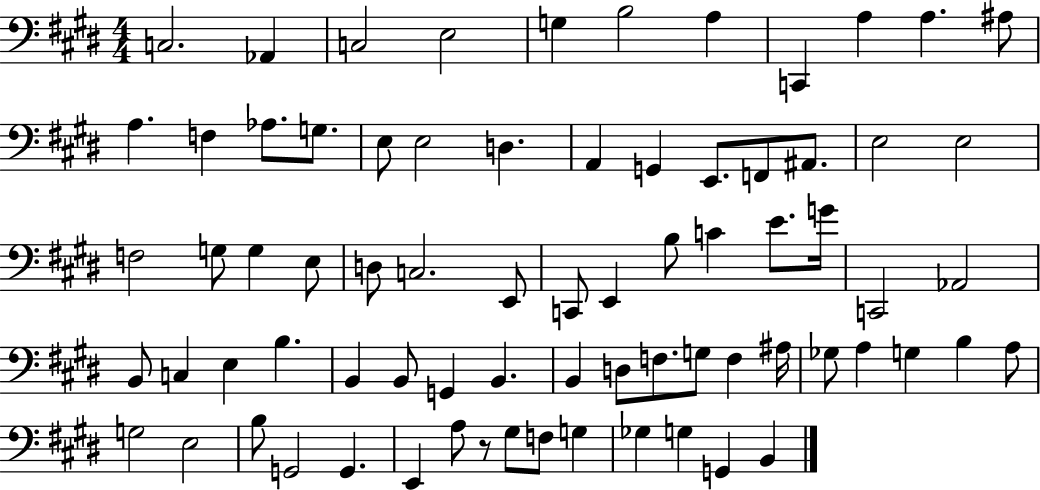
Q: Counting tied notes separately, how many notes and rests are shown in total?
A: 74